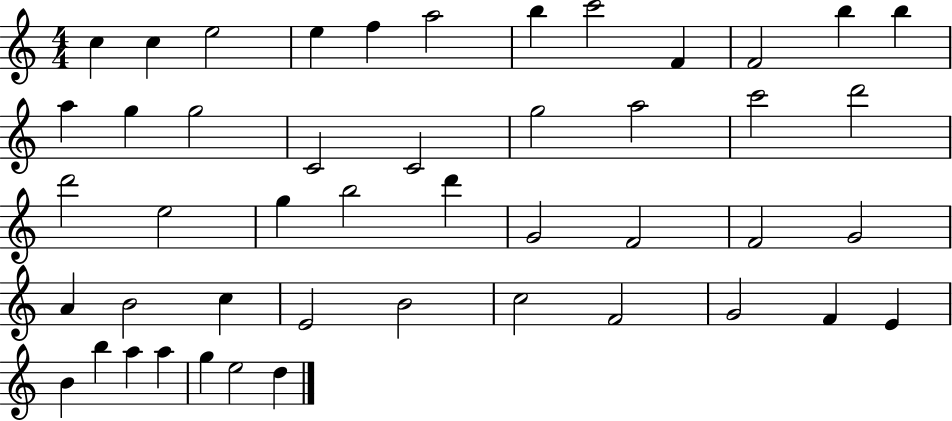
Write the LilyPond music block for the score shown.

{
  \clef treble
  \numericTimeSignature
  \time 4/4
  \key c \major
  c''4 c''4 e''2 | e''4 f''4 a''2 | b''4 c'''2 f'4 | f'2 b''4 b''4 | \break a''4 g''4 g''2 | c'2 c'2 | g''2 a''2 | c'''2 d'''2 | \break d'''2 e''2 | g''4 b''2 d'''4 | g'2 f'2 | f'2 g'2 | \break a'4 b'2 c''4 | e'2 b'2 | c''2 f'2 | g'2 f'4 e'4 | \break b'4 b''4 a''4 a''4 | g''4 e''2 d''4 | \bar "|."
}